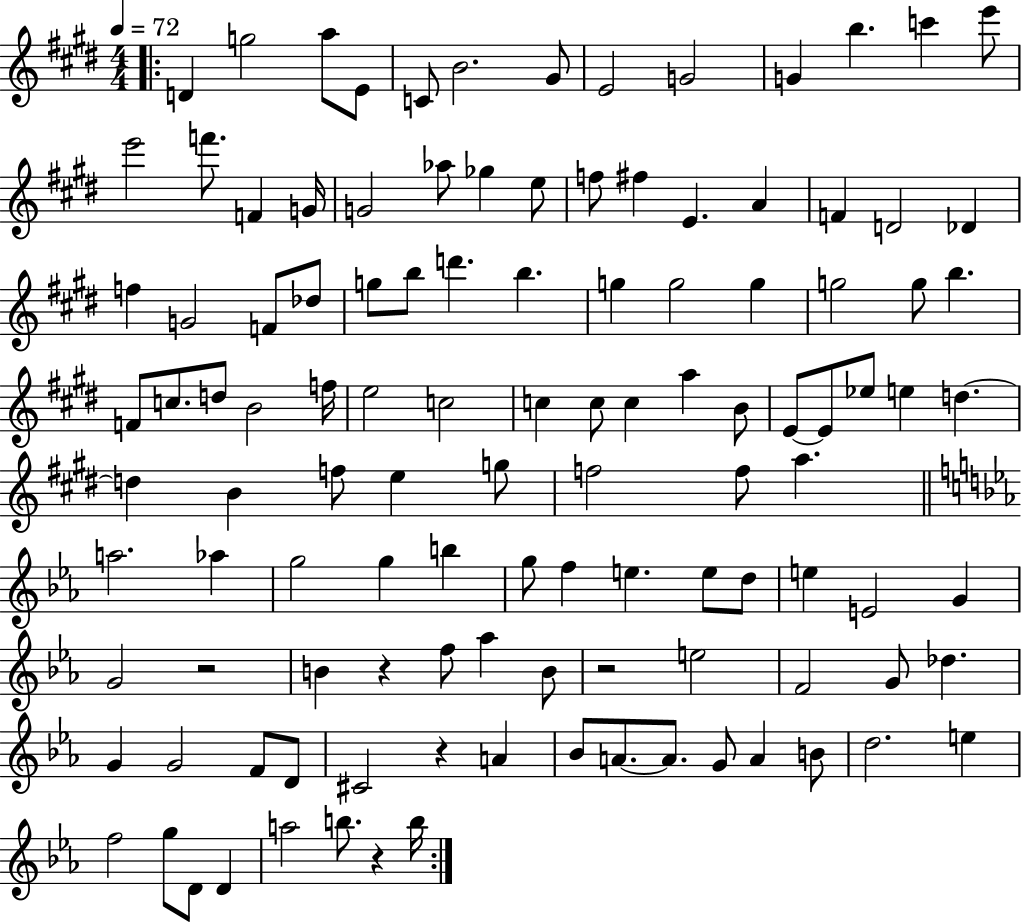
{
  \clef treble
  \numericTimeSignature
  \time 4/4
  \key e \major
  \tempo 4 = 72
  \repeat volta 2 { \bar ".|:" d'4 g''2 a''8 e'8 | c'8 b'2. gis'8 | e'2 g'2 | g'4 b''4. c'''4 e'''8 | \break e'''2 f'''8. f'4 g'16 | g'2 aes''8 ges''4 e''8 | f''8 fis''4 e'4. a'4 | f'4 d'2 des'4 | \break f''4 g'2 f'8 des''8 | g''8 b''8 d'''4. b''4. | g''4 g''2 g''4 | g''2 g''8 b''4. | \break f'8 c''8. d''8 b'2 f''16 | e''2 c''2 | c''4 c''8 c''4 a''4 b'8 | e'8~ e'8 ees''8 e''4 d''4.~ | \break d''4 b'4 f''8 e''4 g''8 | f''2 f''8 a''4. | \bar "||" \break \key ees \major a''2. aes''4 | g''2 g''4 b''4 | g''8 f''4 e''4. e''8 d''8 | e''4 e'2 g'4 | \break g'2 r2 | b'4 r4 f''8 aes''4 b'8 | r2 e''2 | f'2 g'8 des''4. | \break g'4 g'2 f'8 d'8 | cis'2 r4 a'4 | bes'8 a'8.~ a'8. g'8 a'4 b'8 | d''2. e''4 | \break f''2 g''8 d'8 d'4 | a''2 b''8. r4 b''16 | }
}